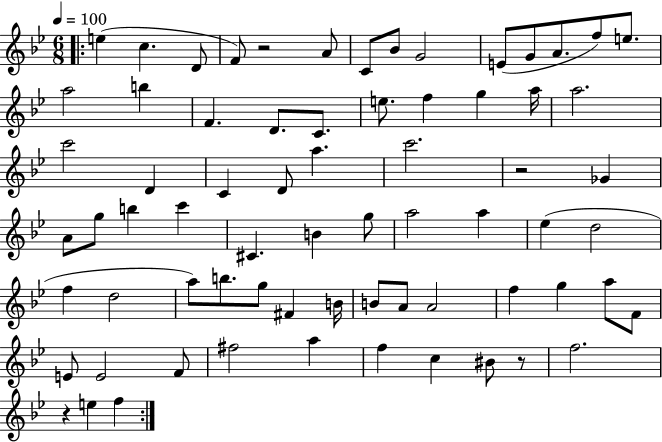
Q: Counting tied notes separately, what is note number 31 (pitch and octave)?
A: A4